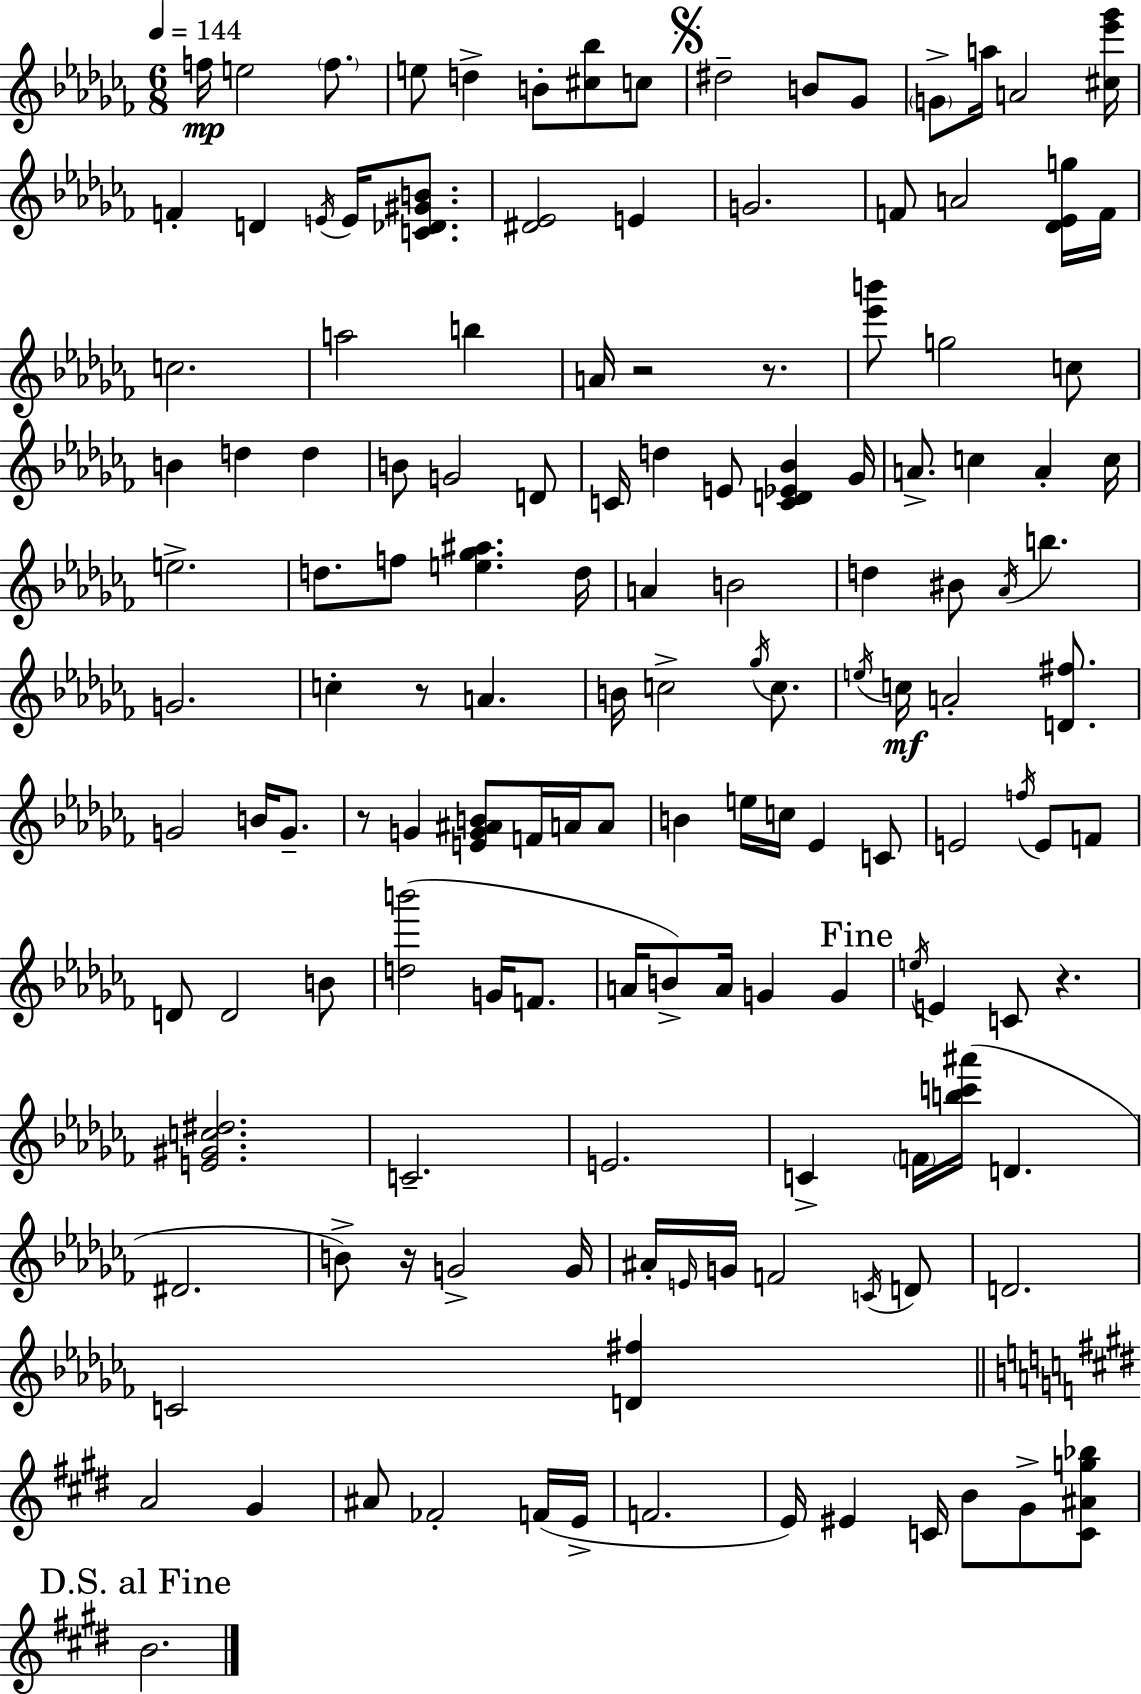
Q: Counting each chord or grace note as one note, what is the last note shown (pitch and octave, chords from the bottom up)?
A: B4